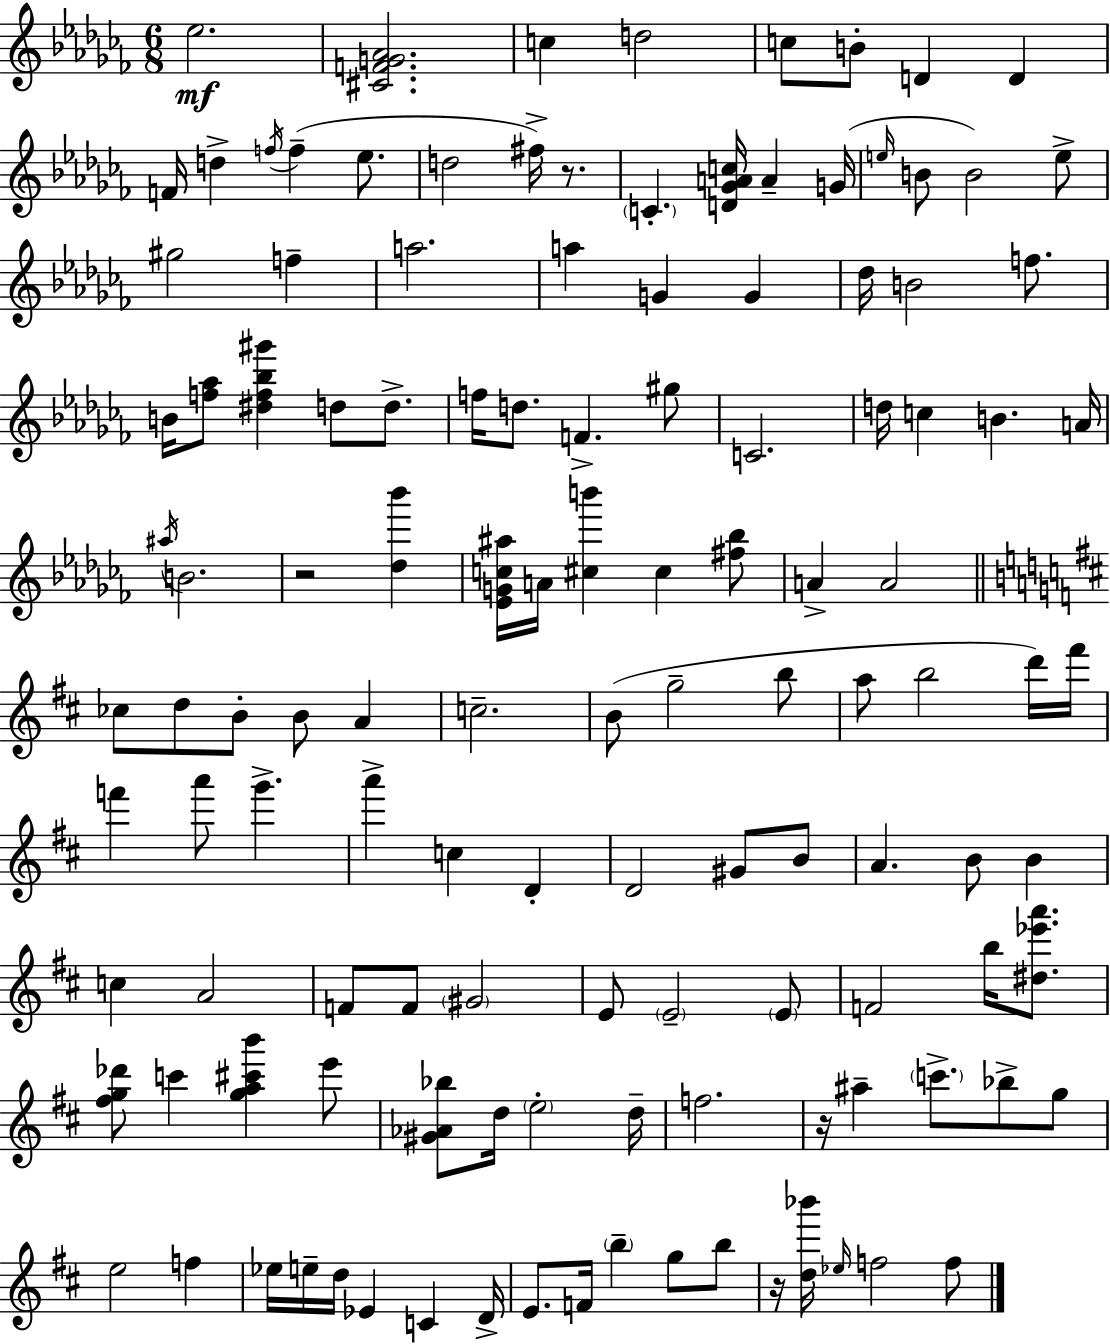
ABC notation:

X:1
T:
M:6/8
L:1/8
K:Abm
!mf!e6 | [^C=F=GA]6 | =c2 =d4 | =c .=B =D2 =D2 |
=F/2 !accent!=d2 {/=f/2} (!tenuto!=f2 e3/2 | =d4 !accent!^f/2) z3/2 | .=C3 [=DG=A=c]/2 !tenuto!=A2 (=G/2 | {=e/2} =B =B4) !accent!=e |
^g4 !tenuto!=f2 | =a6 | =a2 =G2 =G2 | d/2 =B4 =f3/2 |
=B/2 [=fa] [^d=f_b^g']2 =d !accent!=d3/2 | =f/2 =d3/2 !accent!=F3 ^g | =C6 | =d/2 =c2 =B3 =A/2 |
{/^a/2} =B6 | z4 [db']2 | [E=G=c^a]/2 =A/2 [^c=b']2 ^c2 [^f_b] | !accent!=A2 =A4 ||
K:D
_c d .B B A2 | !tenuto!=c6 | (B !tenuto!g4 b | a b4 d'/2) f'/2 |
=f'2 a' !accent!g'3 | !accent!a'2 =c2 .D2 | D4 ^G B | A3 B B2 |
=c2 A4 | =F =F ^G4 | E !tenuto!E4 E | =F4 b/2 [^d_e'a']3/2 |
[fg_d'] =c'2 [ga^c'b']2 e' | [^G_A_b] d/2 .e4 !tenuto!d/2 | =f6 | z/2 !tenuto!^a2 !accent!=c'3/2 !accent!_b g |
e4 =f2 | _e/2 !tenuto!=e/2 d/2 _E2 =C2 !accent!D/2 | E3/2 =F/2 !tenuto!b2 g b | z/2 [d_b']/2 {_e/2} =f4 =f |]